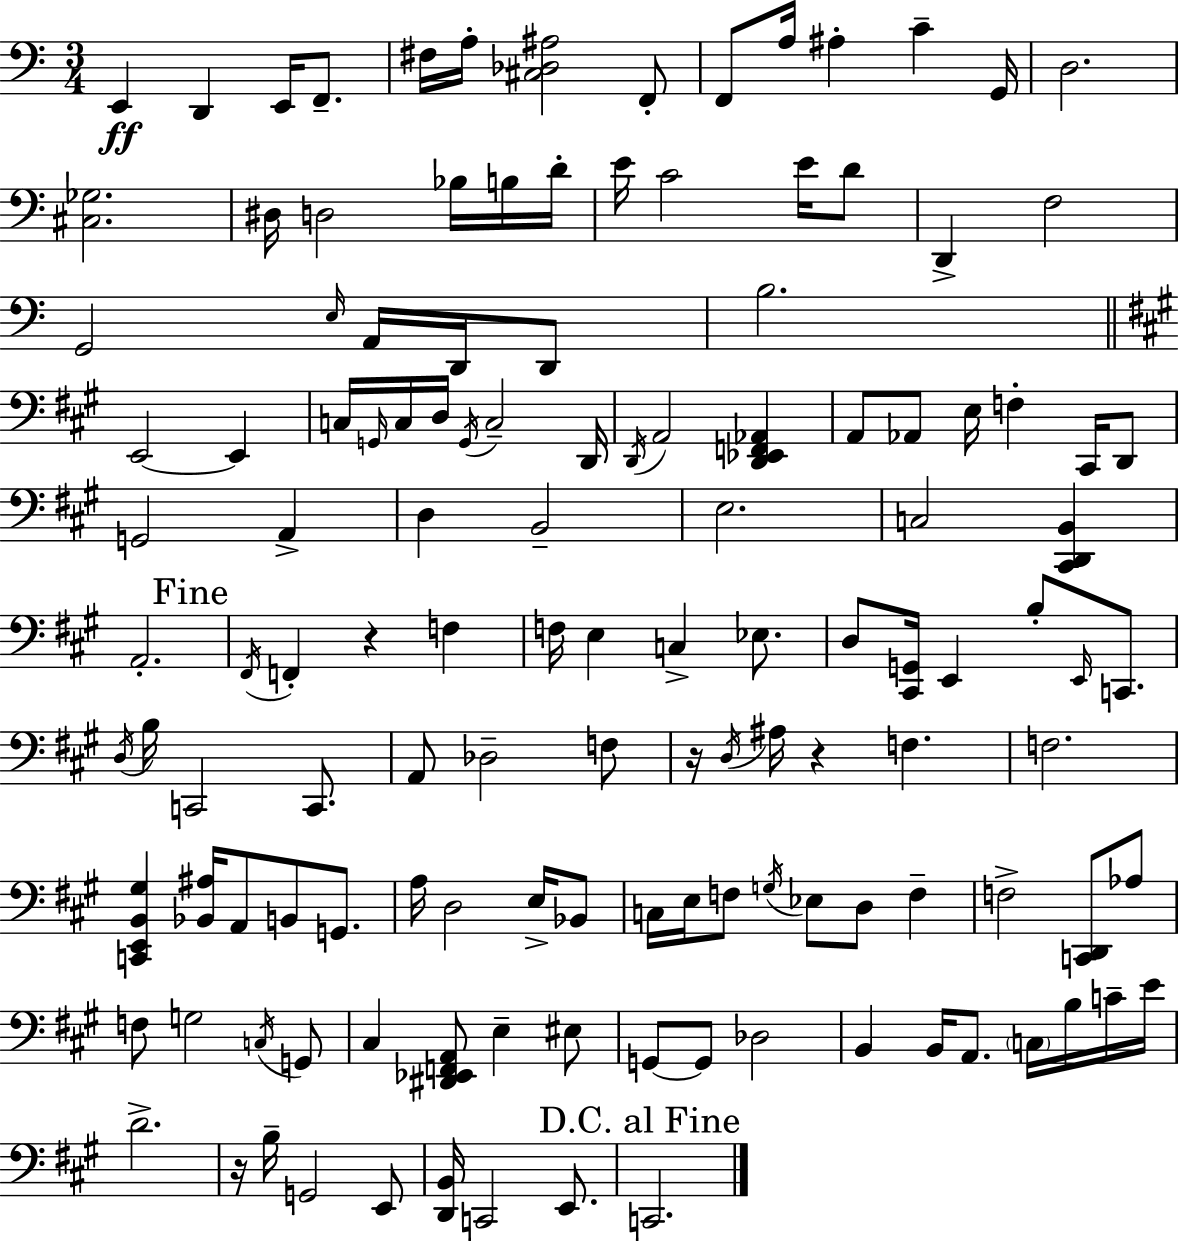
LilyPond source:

{
  \clef bass
  \numericTimeSignature
  \time 3/4
  \key a \minor
  e,4\ff d,4 e,16 f,8.-- | fis16 a16-. <cis des ais>2 f,8-. | f,8 a16 ais4-. c'4-- g,16 | d2. | \break <cis ges>2. | dis16 d2 bes16 b16 d'16-. | e'16 c'2 e'16 d'8 | d,4-> f2 | \break g,2 \grace { e16 } a,16 d,16 d,8 | b2. | \bar "||" \break \key a \major e,2~ e,4 | c16 \grace { g,16 } c16 d16 \acciaccatura { g,16 } c2-- d,16 | \acciaccatura { d,16 } a,2 <d, ees, f, aes,>4 | a,8 aes,8 e16 f4-. cis,16 d,8 | \break g,2 a,4-> | d4 b,2-- | e2. | c2 <cis, d, b,>4 | \break a,2.-. | \once \override Score.RehearsalMark.break-visibility = #begin-of-line-invisible \once \override Score.RehearsalMark.self-alignment-X = #RIGHT \mark "Fine" \acciaccatura { fis,16 } f,4-. r4 f4 | f16 e4 c4-> ees8. | d8 <cis, g,>16 e,4 b8-. \grace { e,16 } c,8. | \break \acciaccatura { d16 } b16 c,2 c,8. | a,8 des2-- f8 | r16 \acciaccatura { d16 } ais16 r4 f4. | f2. | \break <c, e, b, gis>4 <bes, ais>16 a,8 b,8 g,8. | a16 d2 e16-> bes,8 | c16 e16 f8 \acciaccatura { g16 } ees8 d8 f4-- | f2-> <c, d,>8 aes8 | \break f8 g2 \acciaccatura { c16 } g,8 | cis4 <dis, ees, f, a,>8 e4-- eis8 | g,8~ g,8 des2 | b,4 b,16 a,8. \parenthesize c16 b16 c'16-- e'16 | \break d'2.-> | r16 b16-- g,2 e,8 | <d, b,>16 c,2 e,8. | c,2. | \break \once \override Score.RehearsalMark.break-visibility = #begin-of-line-invisible \once \override Score.RehearsalMark.self-alignment-X = #RIGHT \mark "D.C. al Fine" \bar "|."
}